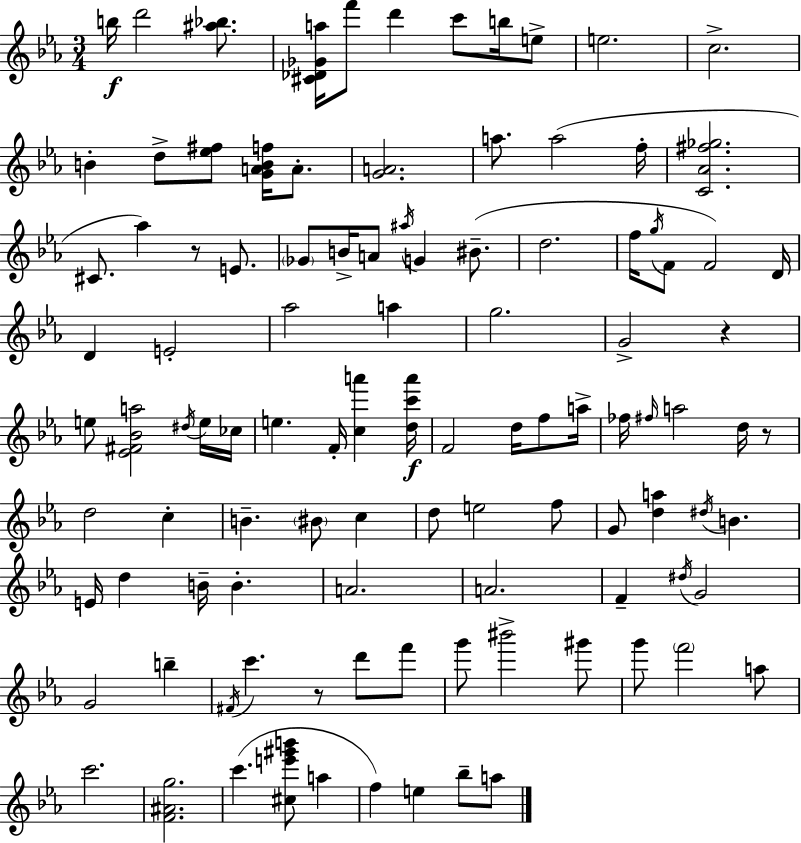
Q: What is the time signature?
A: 3/4